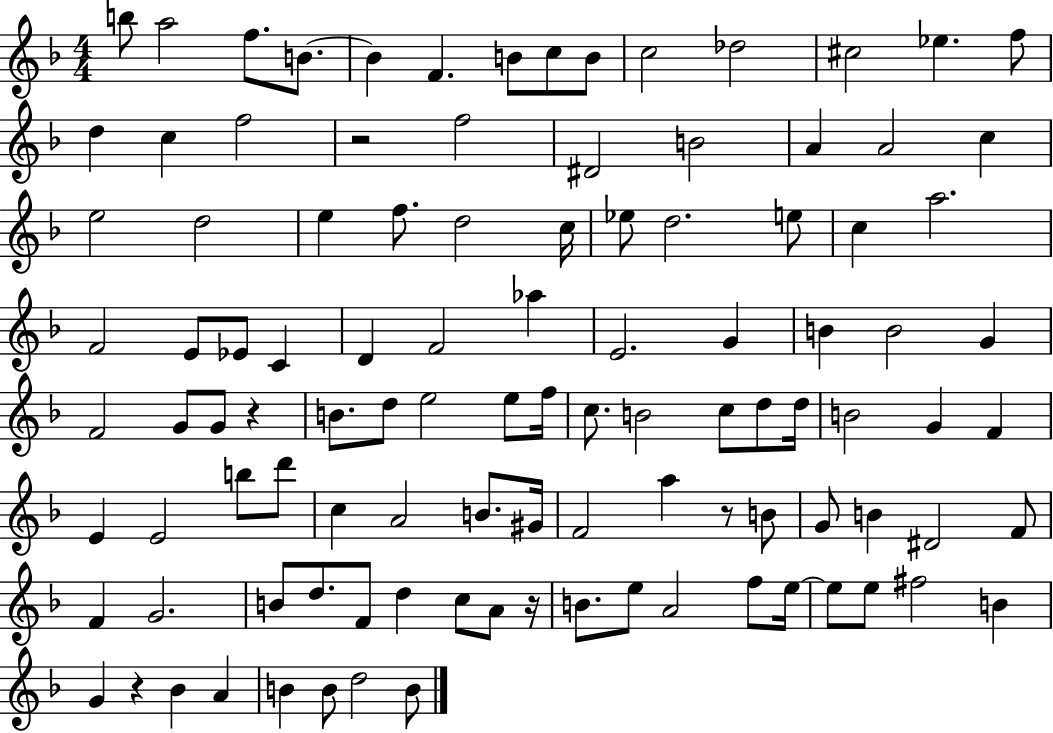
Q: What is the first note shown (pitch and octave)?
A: B5